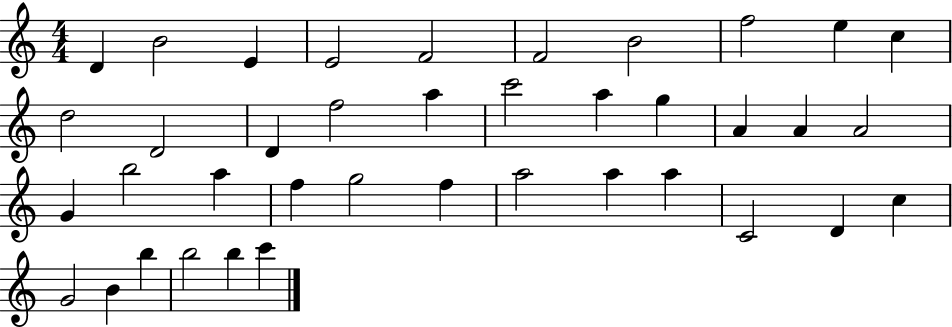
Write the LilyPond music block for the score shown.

{
  \clef treble
  \numericTimeSignature
  \time 4/4
  \key c \major
  d'4 b'2 e'4 | e'2 f'2 | f'2 b'2 | f''2 e''4 c''4 | \break d''2 d'2 | d'4 f''2 a''4 | c'''2 a''4 g''4 | a'4 a'4 a'2 | \break g'4 b''2 a''4 | f''4 g''2 f''4 | a''2 a''4 a''4 | c'2 d'4 c''4 | \break g'2 b'4 b''4 | b''2 b''4 c'''4 | \bar "|."
}